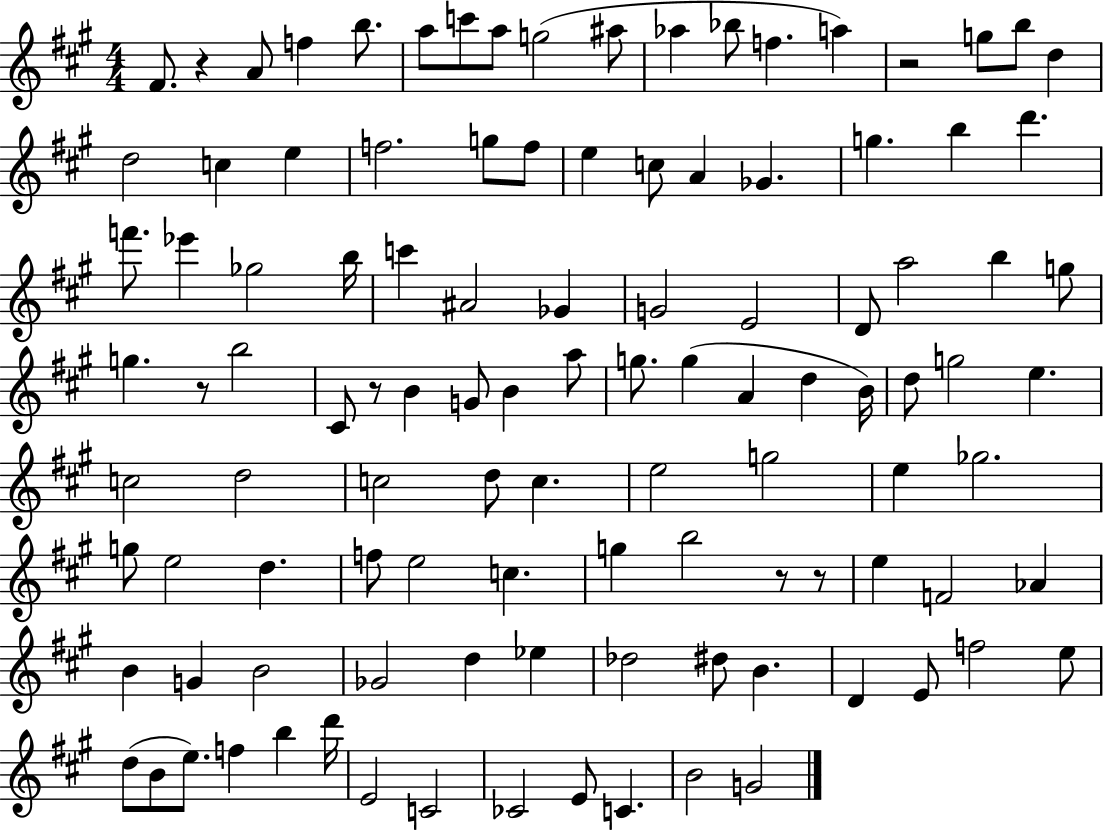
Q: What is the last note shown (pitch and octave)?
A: G4